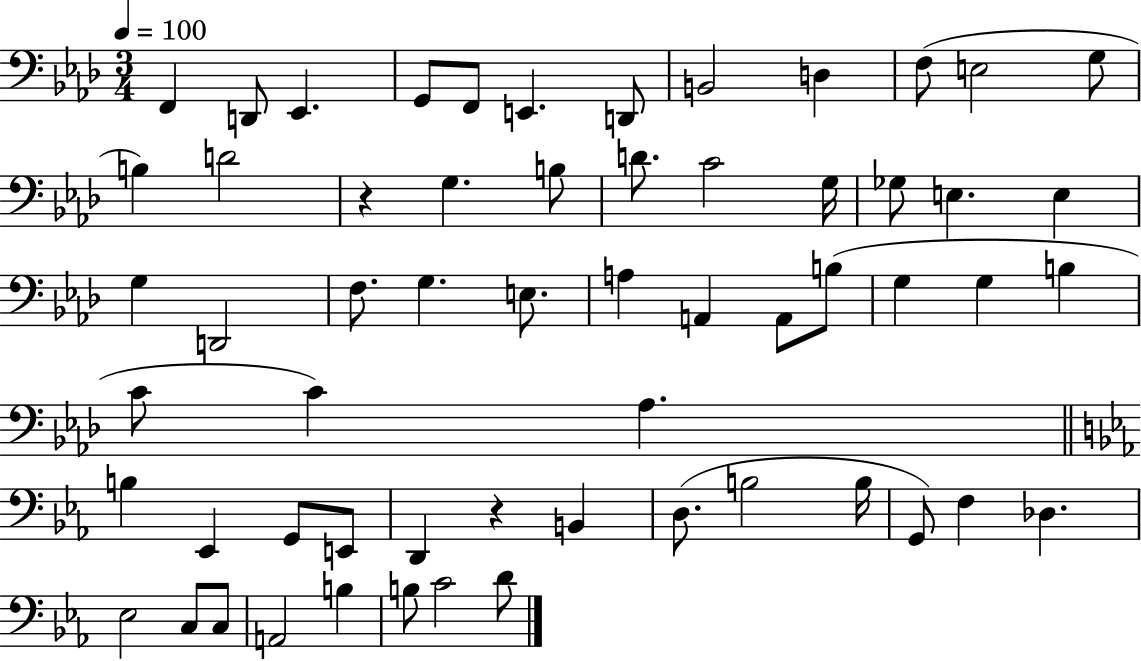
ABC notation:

X:1
T:
M:3/4
L:1/8
Q:1/4=100
K:Ab clef=bass
F,,2 =D,, E,,3 | G,, F,, =E,,3 =D,, | =B,,4 =D,2 | (F, =E,4 G, |
=B,2) =D4 | z2 G,3 =B, | =D3/2 C4 G,/2 | _G, =E,3 =E,2 |
G,2 =D,,4 | F,3/2 G,3 =E,3/2 | =A,2 =A,,2 =A,, (=B, | G,2 G,2 =B,2 |
C C2) A,3 ||
K:Cm clef=bass
=B,2 E,,2 G,, =E,, | D,,2 z2 =B,,2 | (D,3/2 =B,4 =B,/2 | G,,) F,2 _D,3 |
E,4 C, C, | =A,,4 =B,2 | =B, C4 D |]